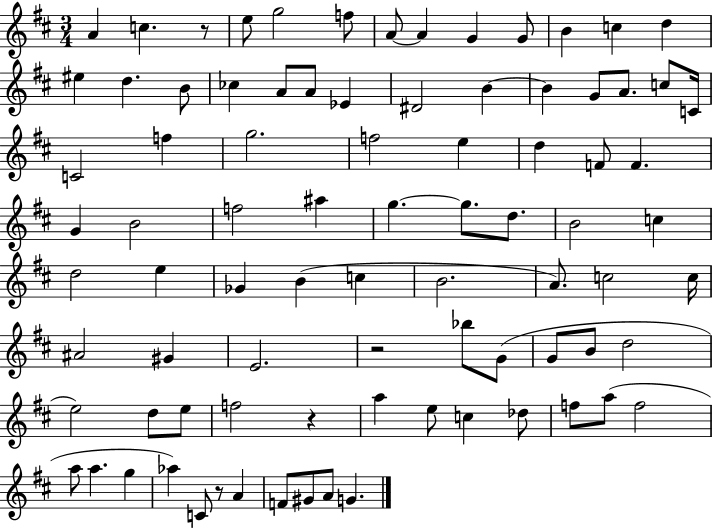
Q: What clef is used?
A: treble